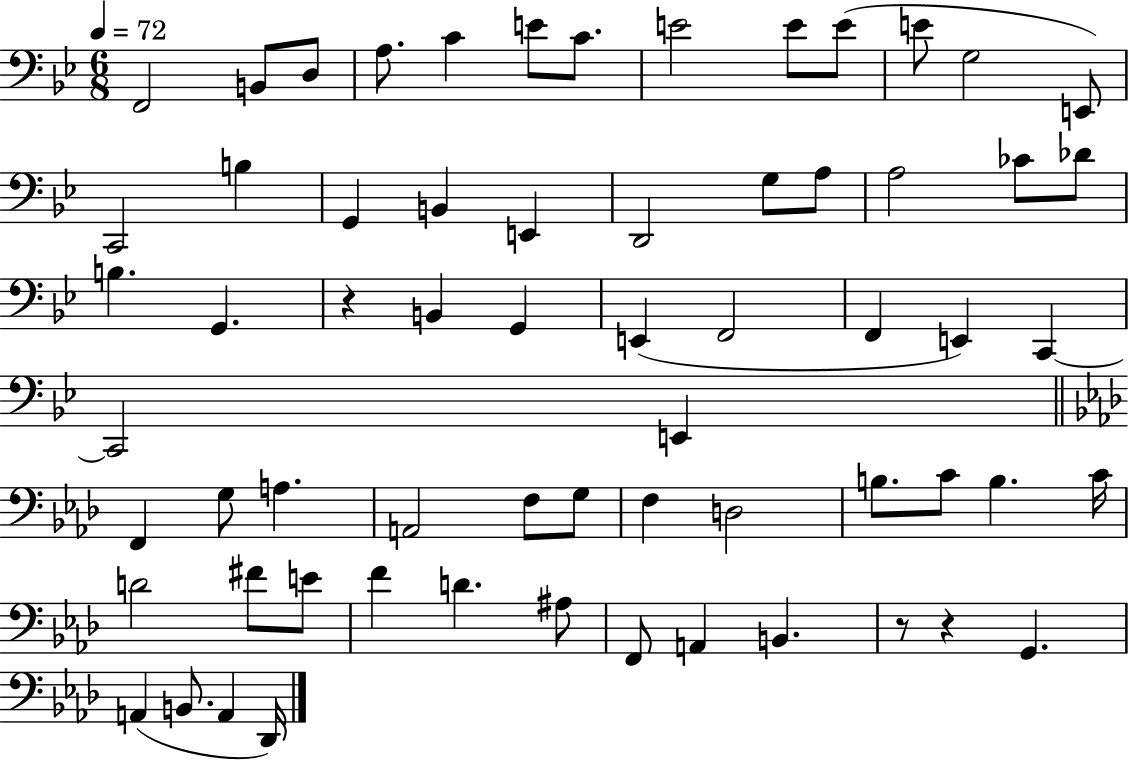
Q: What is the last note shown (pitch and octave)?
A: Db2